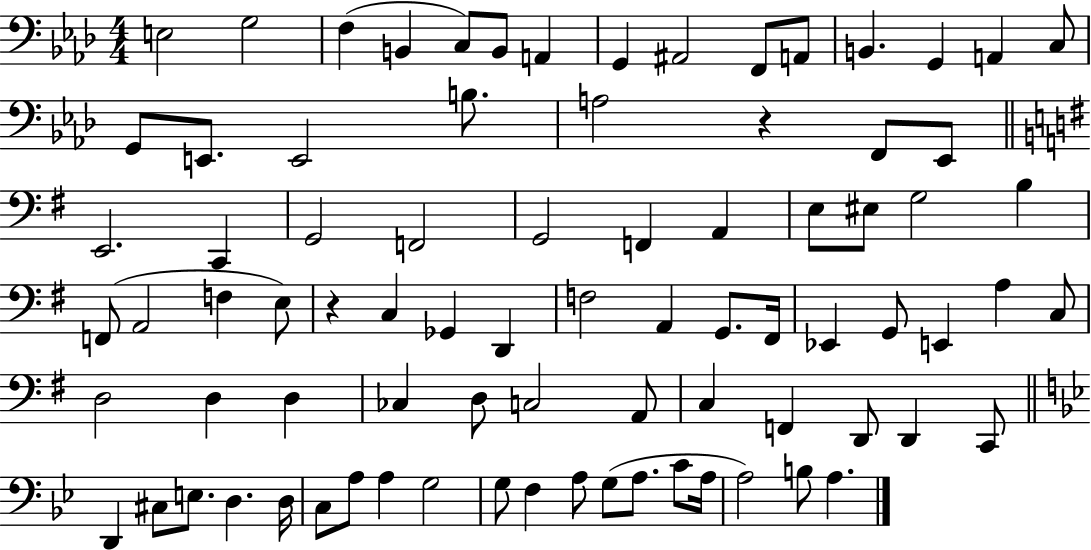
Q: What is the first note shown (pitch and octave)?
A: E3